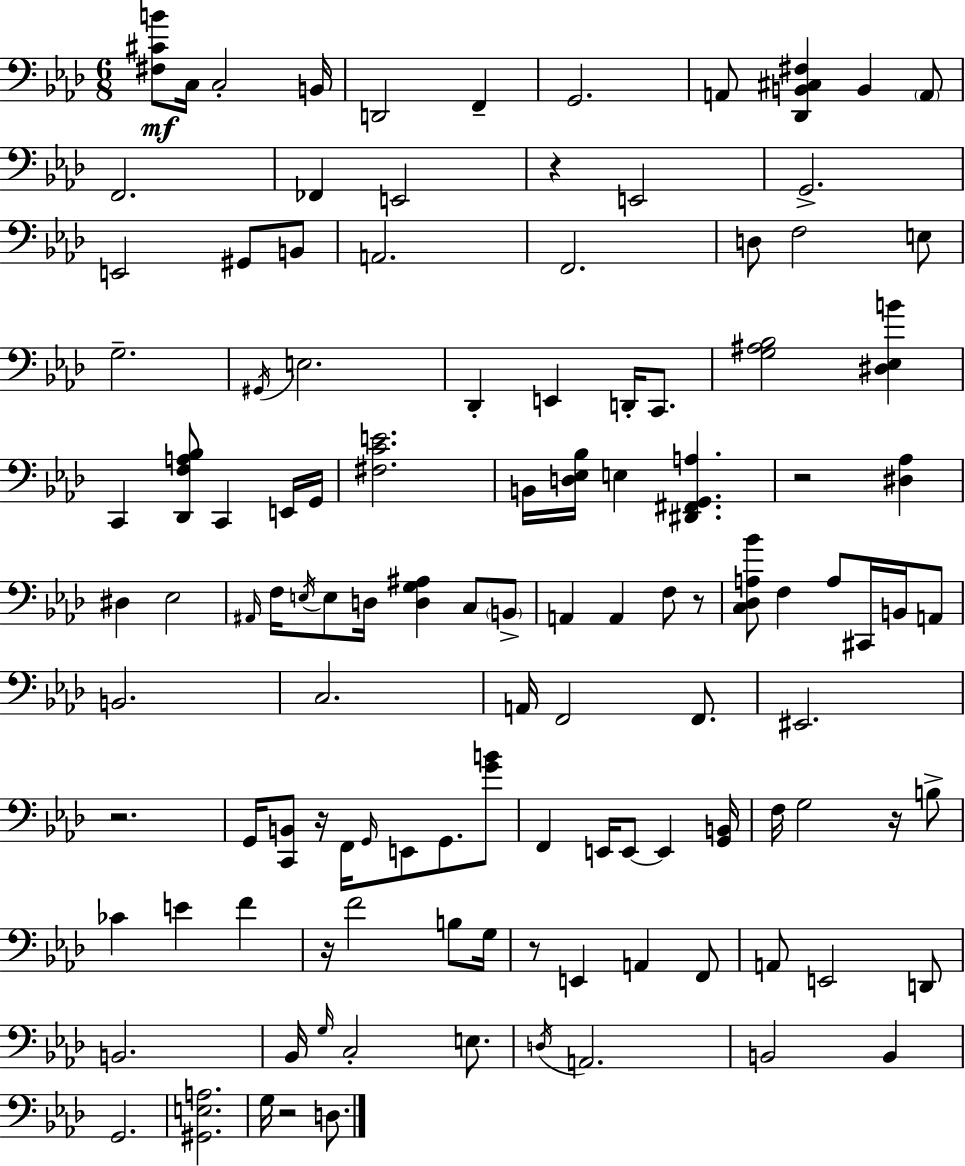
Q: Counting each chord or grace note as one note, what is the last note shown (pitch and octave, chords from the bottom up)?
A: D3